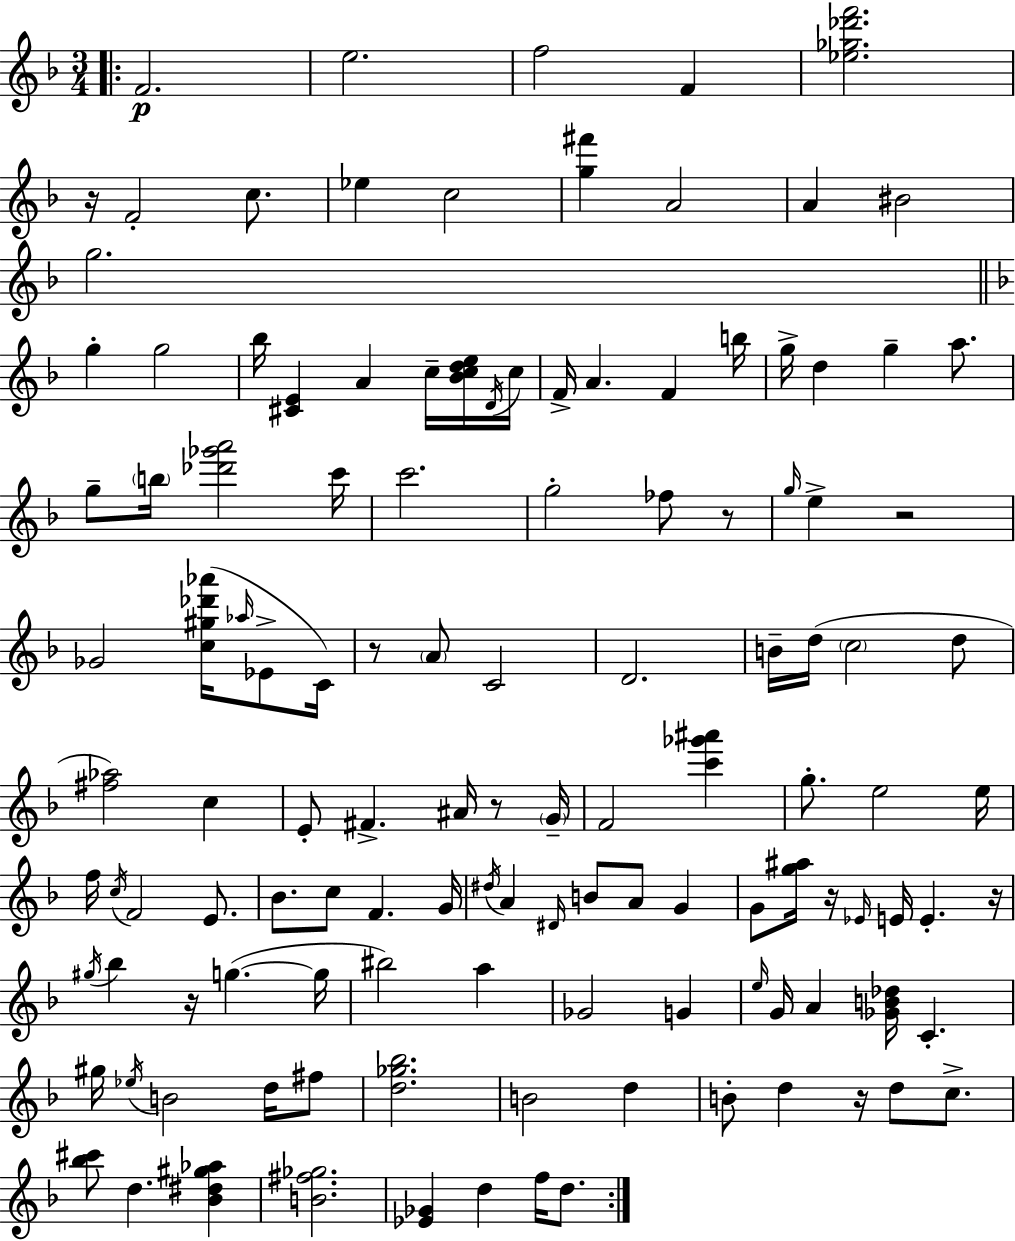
F4/h. E5/h. F5/h F4/q [Eb5,Gb5,Db6,F6]/h. R/s F4/h C5/e. Eb5/q C5/h [G5,F#6]/q A4/h A4/q B#4/h G5/h. G5/q G5/h Bb5/s [C#4,E4]/q A4/q C5/s [Bb4,C5,D5,E5]/s {D4/s} C5/s F4/s A4/q. F4/q B5/s G5/s D5/q G5/q A5/e. G5/e B5/s [Db6,Gb6,A6]/h C6/s C6/h. G5/h Fb5/e R/e {G5/s} E5/q R/h Gb4/h [C5,G#5,Db6,Ab6]/s {Ab5/s} Eb4/e C4/s R/e A4/e C4/h D4/h. B4/s D5/s C5/h D5/e [F#5,Ab5]/h C5/q E4/e F#4/q. A#4/s R/e G4/s F4/h [C6,Gb6,A#6]/q G5/e. E5/h E5/s F5/s {C5/s} F4/h E4/e. Bb4/e. C5/e F4/q. G4/s {D#5/s} A4/q {D#4/s} B4/e A4/e G4/q G4/e [G5,A#5]/s R/s {Eb4/s} E4/s E4/q. R/s {G#5/s} Bb5/q R/s G5/q. G5/s B#5/h A5/q Gb4/h G4/q {E5/s} G4/s A4/q [Gb4,B4,Db5]/s C4/q. G#5/s {Eb5/s} B4/h D5/s F#5/e [D5,Gb5,Bb5]/h. B4/h D5/q B4/e D5/q R/s D5/e C5/e. [Bb5,C#6]/e D5/q. [Bb4,D#5,G#5,Ab5]/q [B4,F#5,Gb5]/h. [Eb4,Gb4]/q D5/q F5/s D5/e.